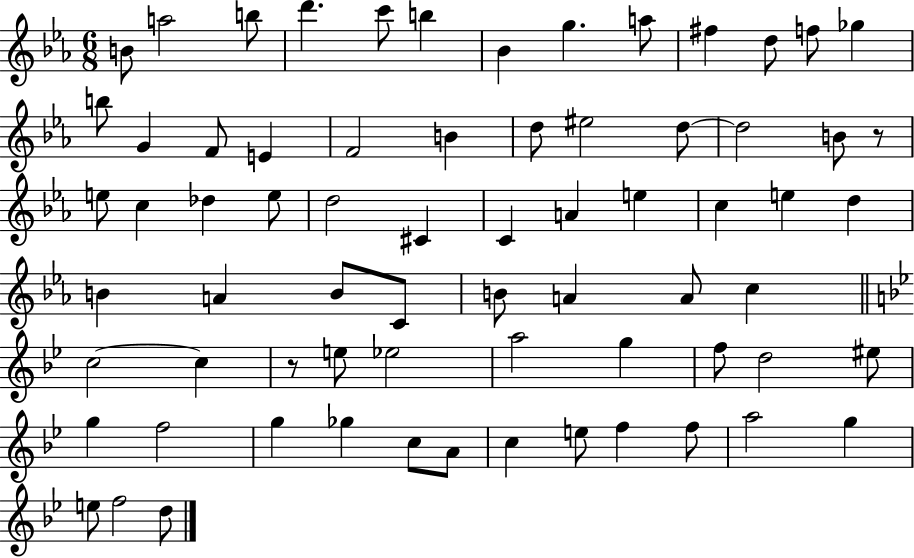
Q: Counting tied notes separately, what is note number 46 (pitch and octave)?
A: C5